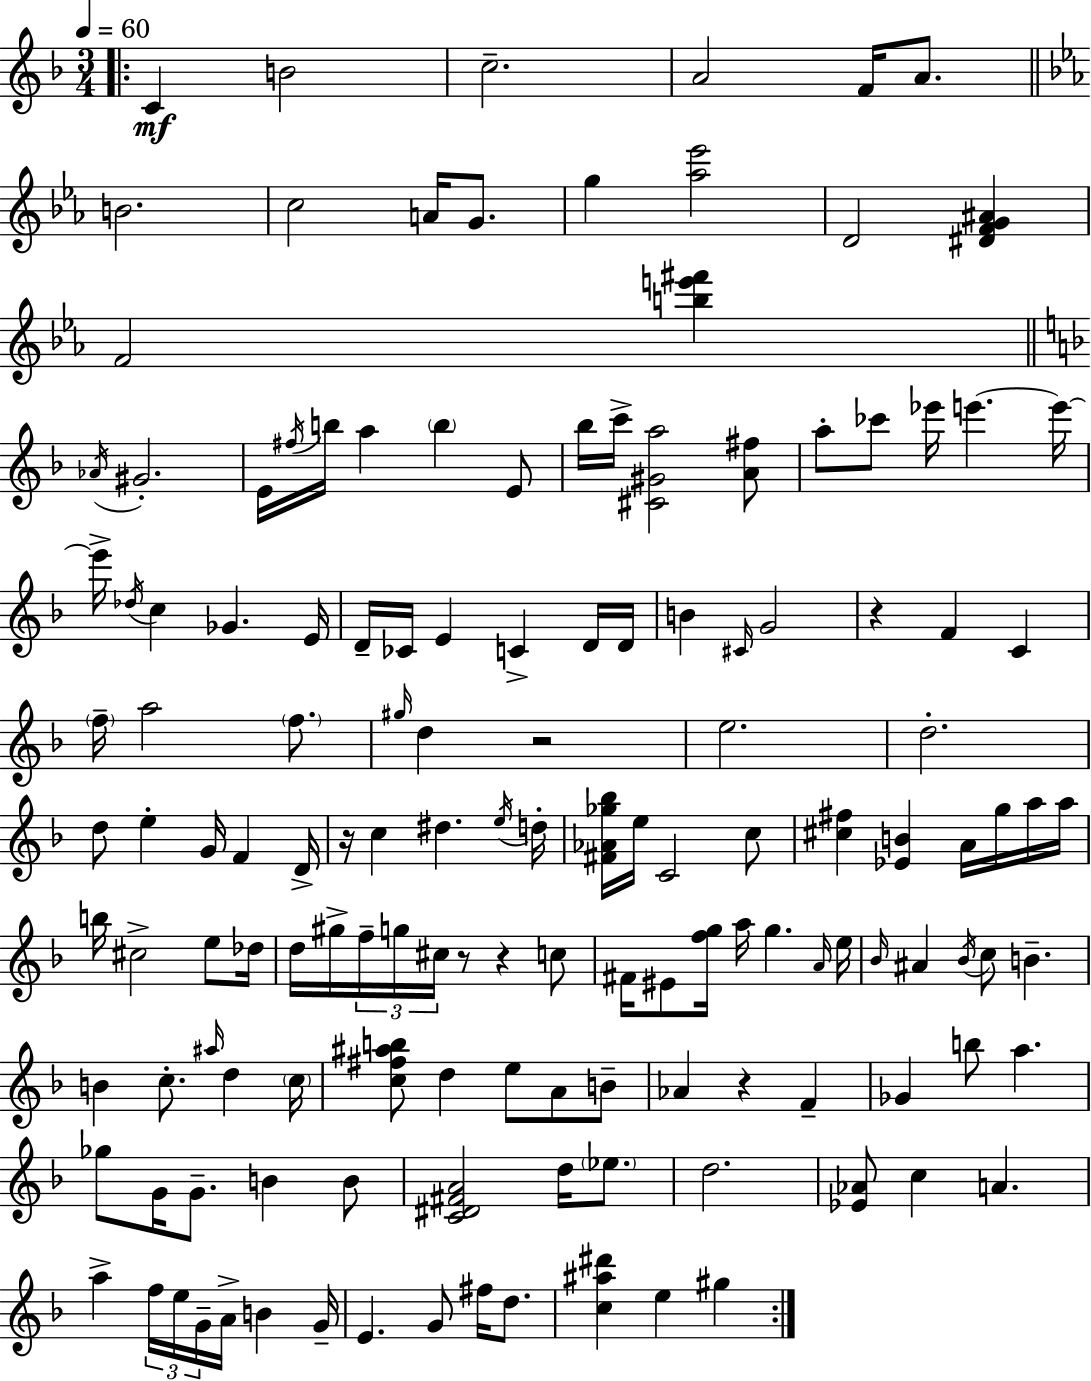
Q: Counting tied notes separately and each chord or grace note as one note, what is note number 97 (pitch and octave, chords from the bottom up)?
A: B4